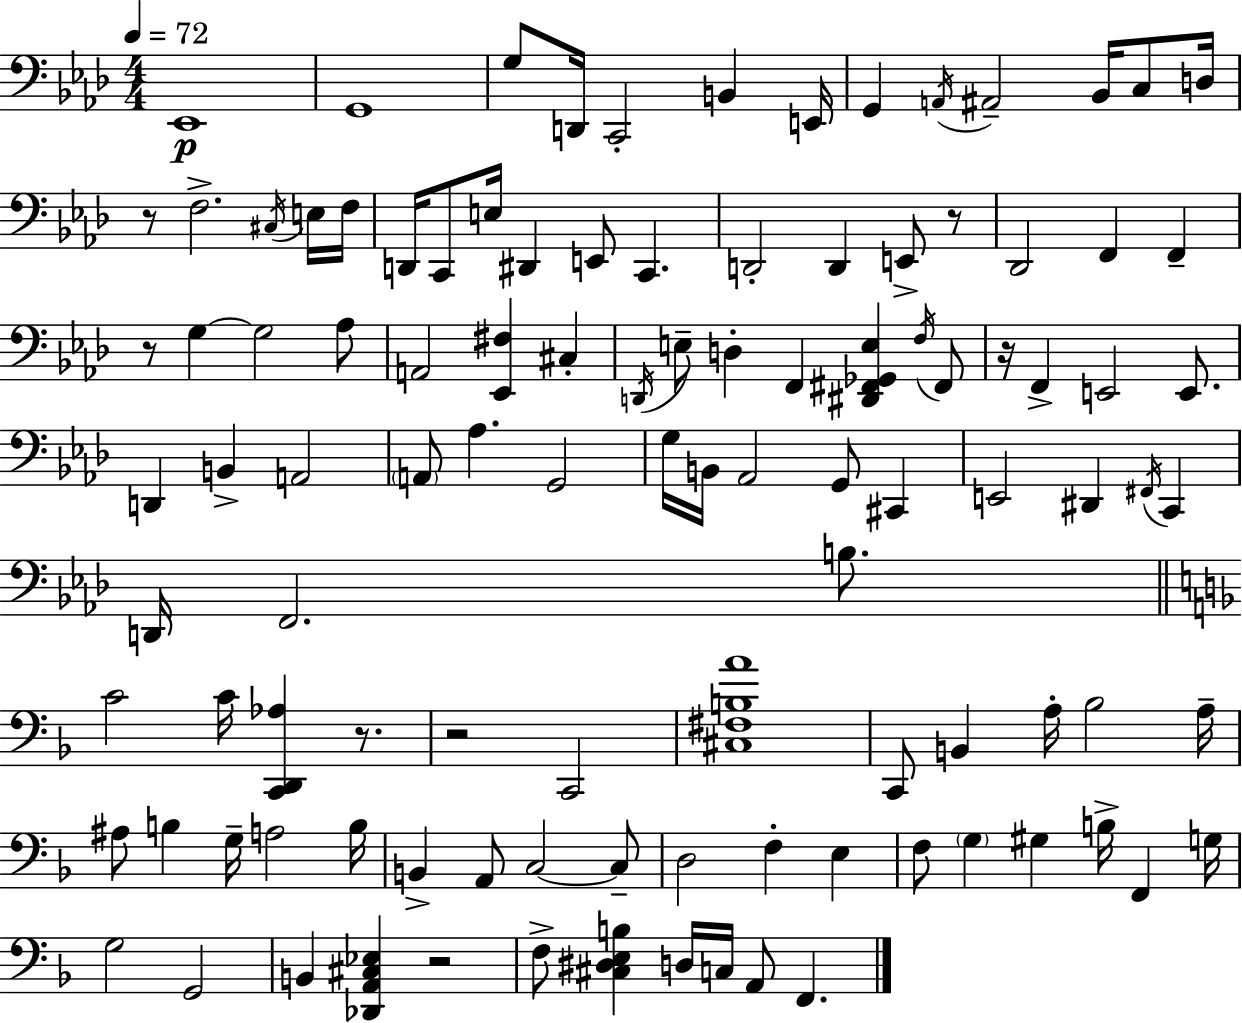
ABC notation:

X:1
T:
M:4/4
L:1/8
Q:1/4=72
K:Ab clef=bass
!p!E,,8 | G,,8 | G, =D,,/2 .C,,4 =B,,2 =E,,/2 | G,,2 {/=A,,/2} !tenuto!^A,,4 B,,/2 C, =D,/2 |
z !accent!F,6 {/^C,/2} =E,/2 F,/2 | =D,,/2 C,, =E,/2 ^D,,2 =E,, C,,3 | .=D,,4 =D,,2 !accent!=E,, z | D,,4 F,,2 !tenuto!F,,2 |
z G,2- G,4 A, | =A,,4 [E,,^F,]2 .^C,2 | {/=D,,/2} !tenuto!=E, .=D,2 F,,2 [^D,,^F,,_G,,=E,]2 {/=F,/2} ^F,, | z/2 !accent!F,,2 =E,,4 =E,,3/2 |
=D,,2 !accent!=B,,2 =A,,4 | =A,, _A,3 G,,4 | G,/2 =B,,/2 A,,4 G,, ^C,,2 | =E,,4 ^D,,2 {/^F,,/2} C,,2 |
=D,,/2 F,,6 =B,3/2 ||
K:Dm clef=bass
C4 C/2 [C,,D,,_A,]2 z3/2 | z4 C,,4 | [^C,^F,=B,A]8 | C,, =B,,2 .A,/2 _B,4 !tenuto!A,/2 |
^A, =B,2 !tenuto!G,/2 =A,4 =B,/2 | !accent!=B,,2 A,, C,4- !tenuto!C, | D,4 .F,2 E,2 | F, G,2 ^G,2 !accent!=B,/2 F,,2 =G,/2 |
G,4 G,,4 | =B,,2 [_D,,A,,^C,_E,]2 z4 | !accent!F, [^C,^D,E,=B,]2 =D,/2 =C,/2 A,, F,,3 |]